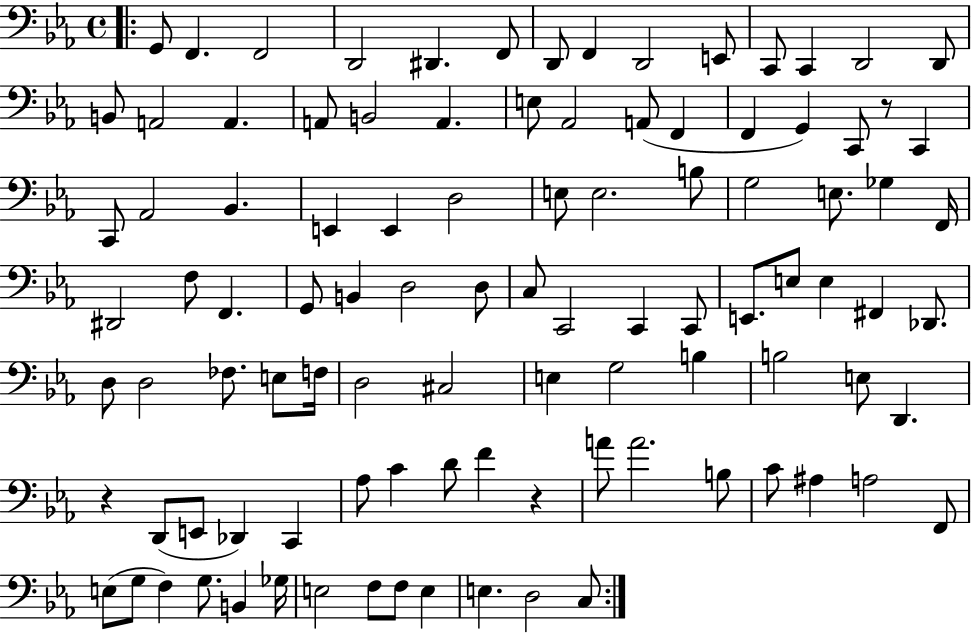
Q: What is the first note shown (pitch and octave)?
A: G2